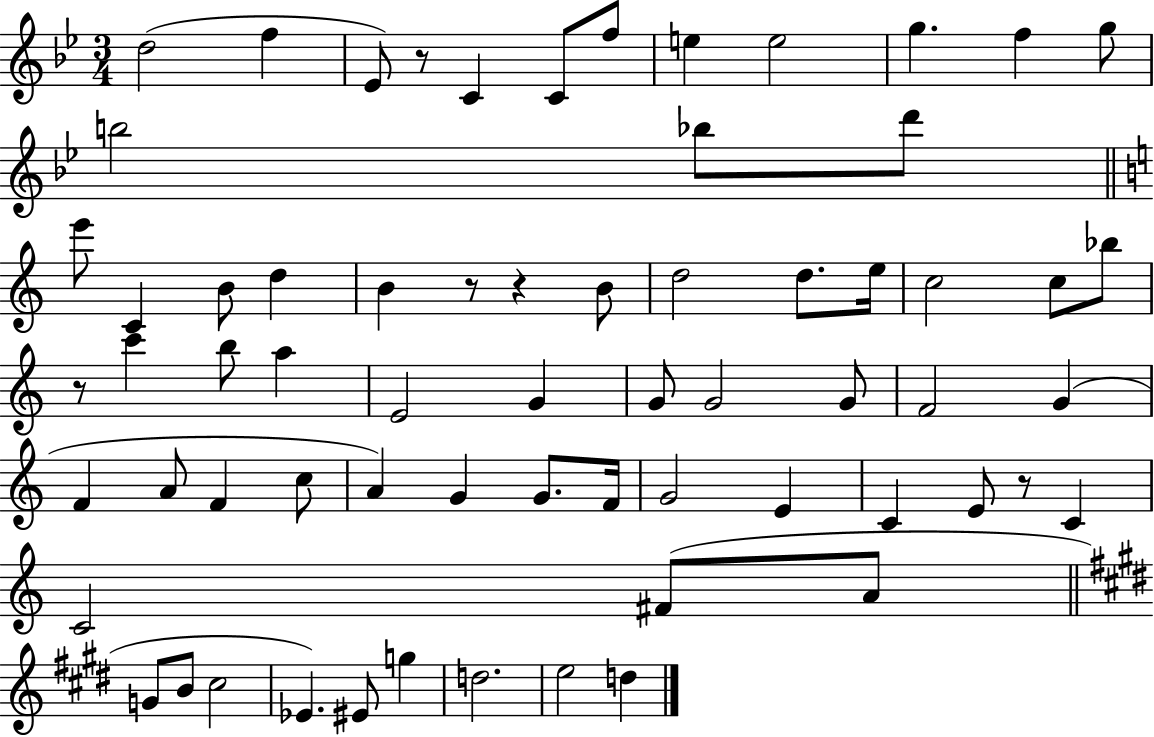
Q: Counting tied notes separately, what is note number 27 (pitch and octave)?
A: C6